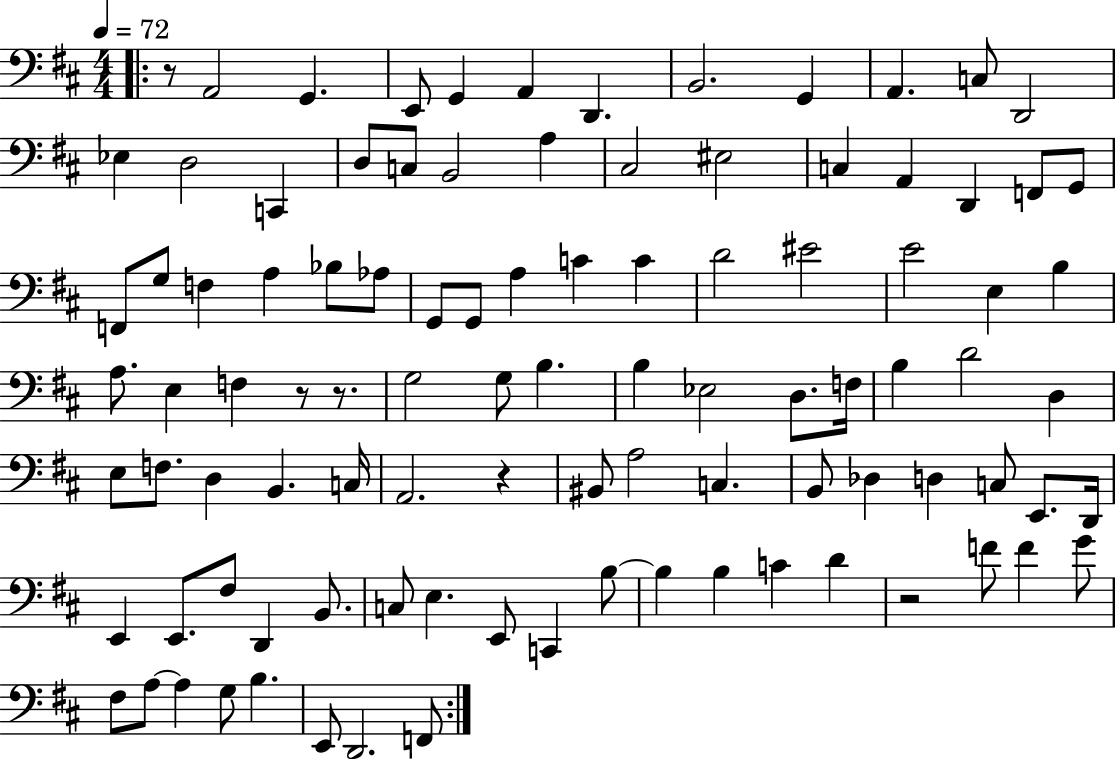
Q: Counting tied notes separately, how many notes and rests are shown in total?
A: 99